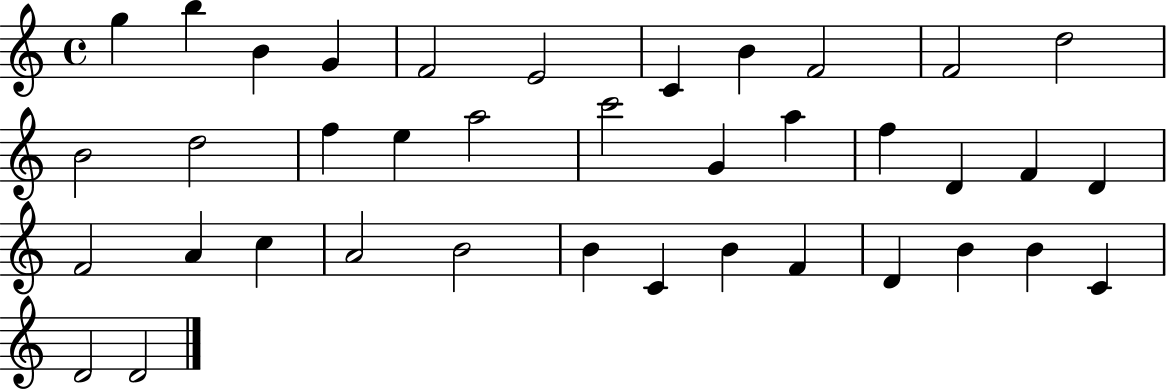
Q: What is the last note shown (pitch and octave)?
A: D4